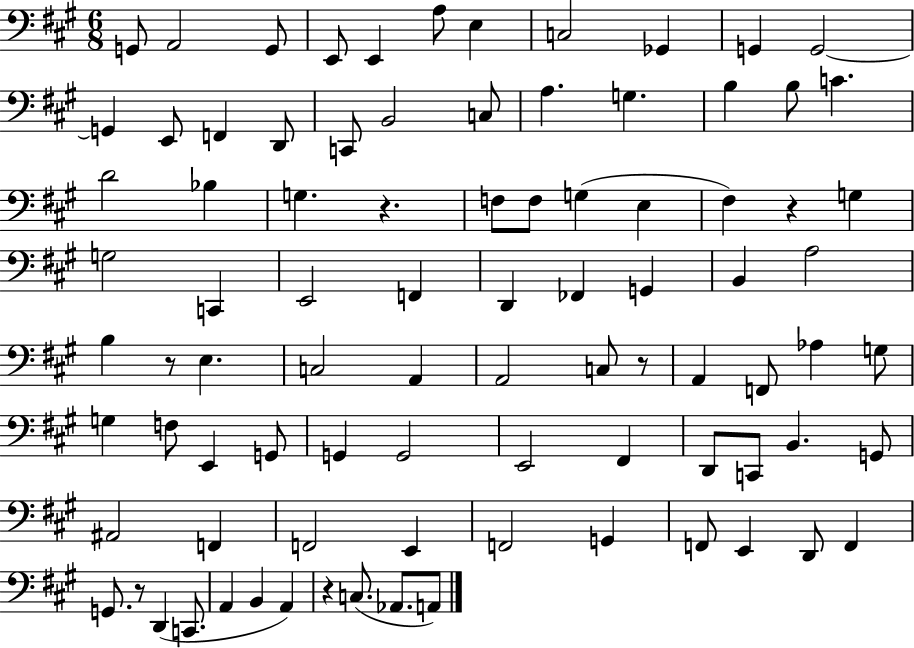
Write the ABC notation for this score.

X:1
T:
M:6/8
L:1/8
K:A clef=bass
=G,, A,,4 =G,, | E,, E,,2 A, E,2 | =C,4 _G,,2 | =G,,2 =G,,4- |
=G,,2 E,, =F,,2 D,, | =C,, B,,4 =C, | A,3 =G,3 | B,2 B, =C3 |
D4 _B,2 | =G,3 z3 | =F, =F, (=G,2 E,2 | F,2) z2 =G,2 |
=G,4 =C,,2 | E,,4 =F,,2 | D,,2 _F,,2 =G,,2 | B,,2 A,4 |
B,2 z E,3 | =C,4 A,,2 | A,,4 =C, z | A,,2 =F,, _A,2 =G, |
=G,2 =F, E,,2 =G,, | =G,,2 =G,,4 | E,,4 F,,2 | D,, =C,, B,,3 =G,, |
^A,,4 =F,,2 | =F,,4 E,,2 | =F,,4 =G,,2 | =F,, E,,2 D,, =F,,2 |
=G,,3/2 z (D,,2 =C,,3/2 | A,,2 B,,2 A,,2) | z2 (=C,3/2 _A,,3/2 =A,,) |]